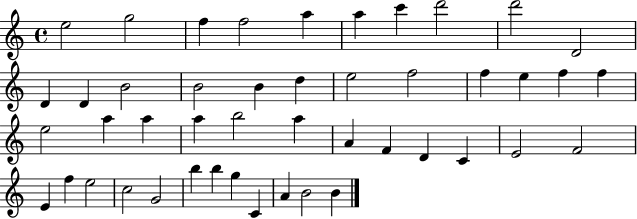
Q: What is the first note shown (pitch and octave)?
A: E5